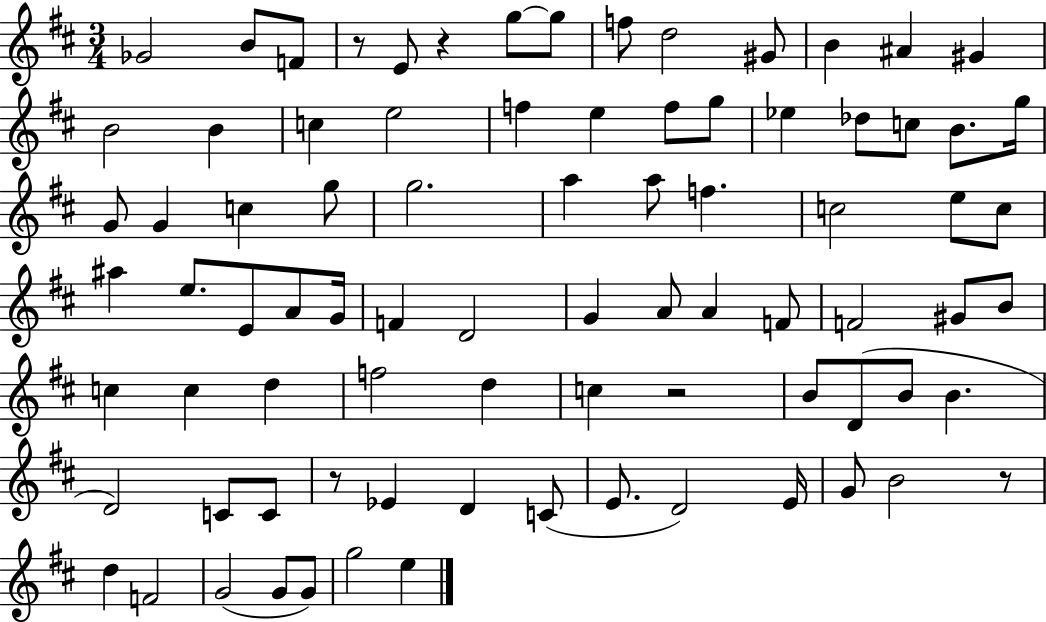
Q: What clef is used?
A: treble